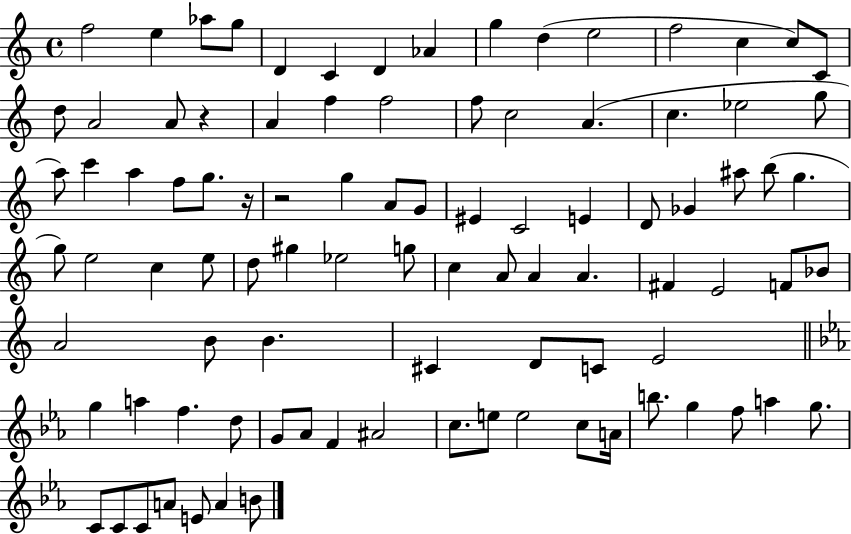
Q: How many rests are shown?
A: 3